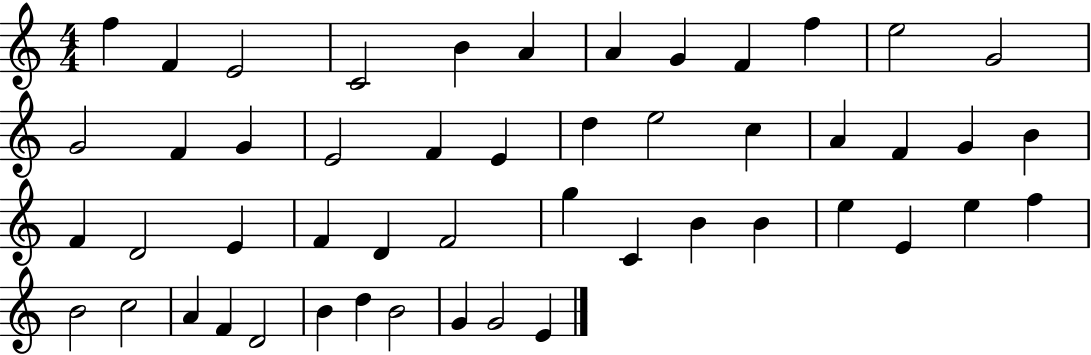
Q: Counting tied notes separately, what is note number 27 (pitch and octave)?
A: D4